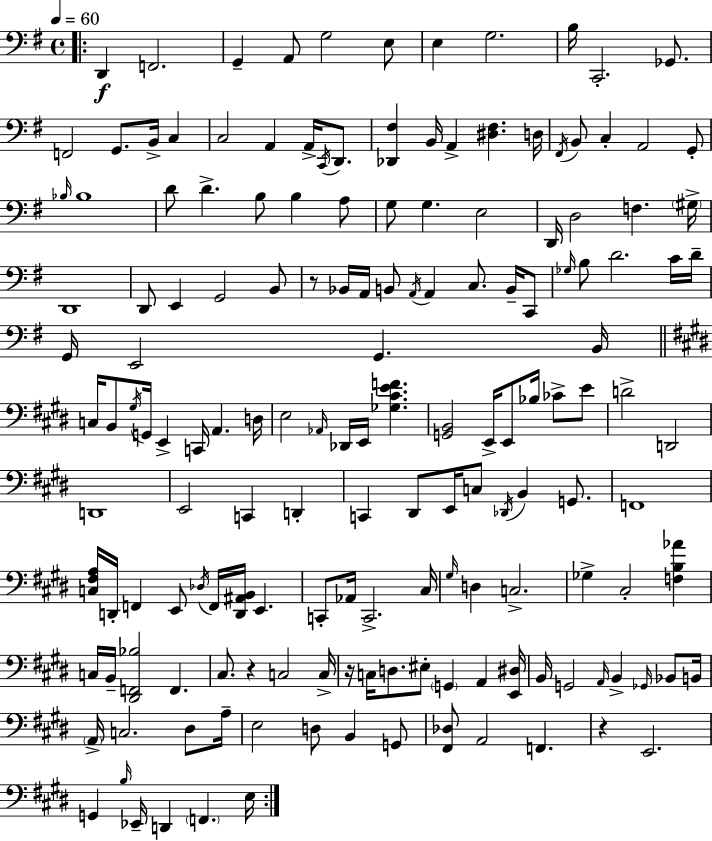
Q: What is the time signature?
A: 4/4